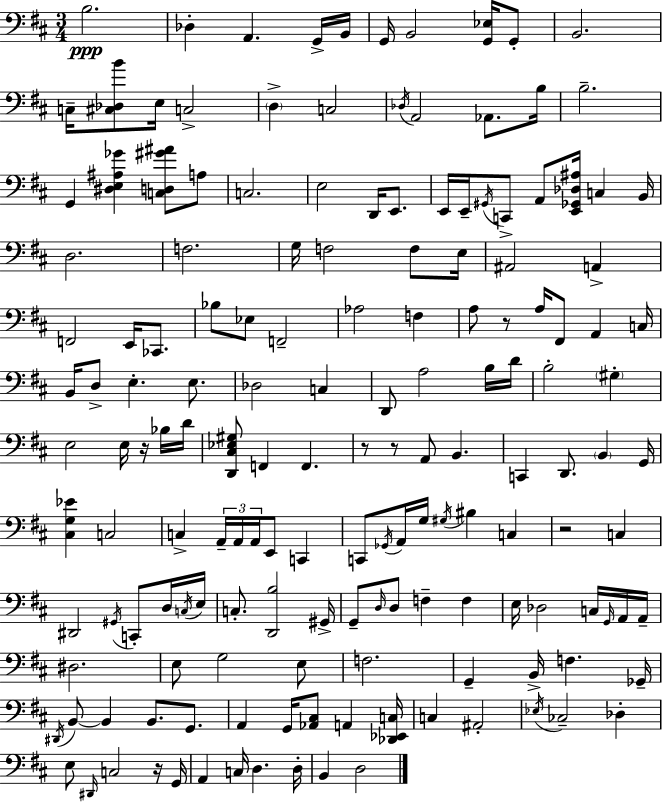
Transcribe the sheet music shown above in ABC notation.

X:1
T:
M:3/4
L:1/8
K:D clef=bass
!ppp!B,6 | ._D,2 A,,3 !accent!G,,/2 B,,/2 | G,,/2 B,,4 [G,,_E,]/2 .G,, | B,,6 |
!tenuto!=C,/2 [^C,_D,B] E,/2 !accent!=C,4 | !accent!D,2 =C,4 | {/_D,/2} A,,4 _A,,3/2 B,/2 | !tenuto!B,6 |
G,,2 [^D,E,^A,_G]2 [=C,=D,^G^A] =A, | =C,6 | E,4 D,,/2 E,,3/2 | E,,/2 !tenuto!E,,/2 {/^G,,/2} !accent!=C,, A,, [E,,_G,,_D,^A,]/2 =C,2 B,,/2 |
D,6 | =F,6 | G,/2 =F,4 =F, E,/2 | ^A,,4 !accent!=A,,2 |
=F,,4 E,,/2 _C,,3/2 | _B, _E, !tenuto!=F,,4 | _A,4 =F,2 | A, z A,/2 F,, A,,2 =C,/2 |
B,,/2 !accent!D, .E,3 E,3/2 | _D,4 =C,2 | D,, A,4 B,/2 D/2 | .B,4 .^G,2 |
E,4 E,/2 z/2 _B,/2 D/2 | [D,,C,_E,^G,] =F,,2 =F,,3 | z z A,, B,,3 | =C,,2 D,,3/2 B,,2 G,,/2 |
[C,G,_E]2 =C,4 | !accent!=C,2 (3!tenuto!A,,/2 A,,/2 A,,/2 E,, =C,,2 | =C,, {/_G,,/2} A,,/2 =G,/2 {/^G,/2} ^B,2 =C,2 | z4 =C,2 |
^D,,4 {/^G,,/2} .=C,, =D,/2 {/=C,/2} E,/2 | .=C,3/2 [D,,B,]4 !accent!^G,,/2 | !tenuto!G,, {D,/2} D, !tenuto!=F,2 =F,2 | E,/2 _D,4 =C,/2 {G,,/2} A,,/2 !tenuto!A,,/2 |
^D,6 | E, G,4 E, | =F,6 | !tenuto!G,,2 !accent!B,,/2 =F,3 !tenuto!_G,,/2 |
{/^D,,/2} B,,- B,,2 B,,3/2 G,,3/2 | A,,2 G,,/2 [_A,,C,] =A,,2 [_D,,_E,,=C,]/2 | =C,2 .^A,,4 | {/_E,/2} !tenuto!_C,4 ._D,2 |
E, {^D,,/2} =C,4 z/2 G,,/2 | A,,2 =C,/2 D,3 .D,/2 | B,,2 D,4 |]